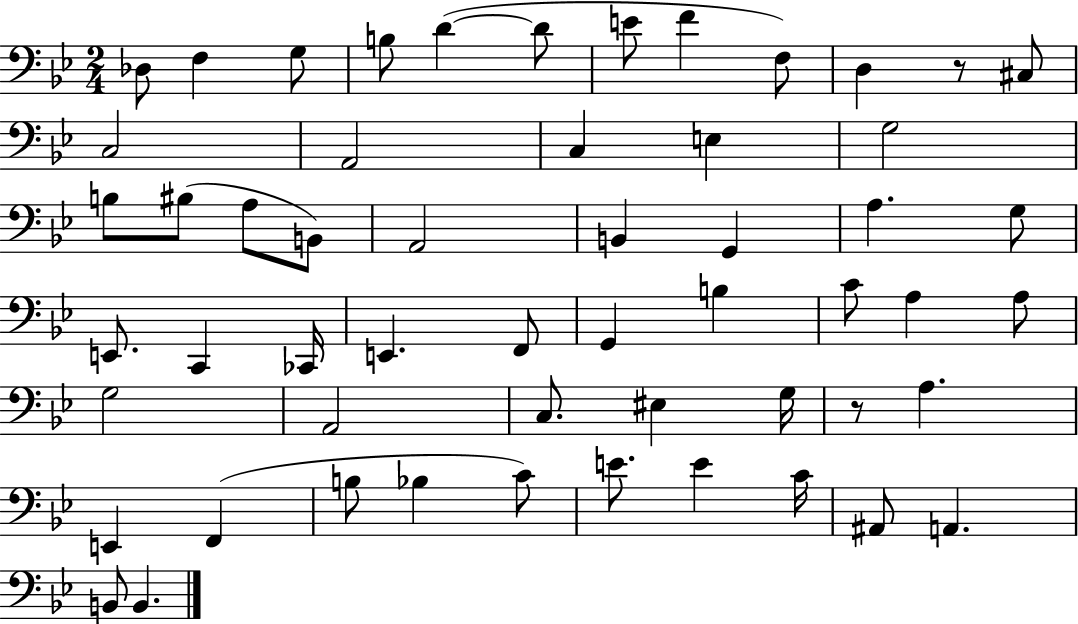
X:1
T:
M:2/4
L:1/8
K:Bb clef=bass
_D, F,2 G, | =B, (D2- D | =E F2 F,) | D,2 z ^C, |
C,4 | A,,4 | C,2 =E,2 | G,4 |
=B, (^B, A, =B,,) | A,,4 | =B,,2 G,,2 | A,3 G, |
=E,,3/2 C,,2 _C,,/2 | =E,,3 F,, | G,,2 =B,2 | C A,2 A, |
G,4 | A,,4 | C,3/2 ^E,2 G,/2 | z A,3 |
=E,,2 (F,,2 | =B, _B,2 C) | =E3/2 =E2 C/2 | ^A,, =A,,3 |
=B,, =B,,3 |]